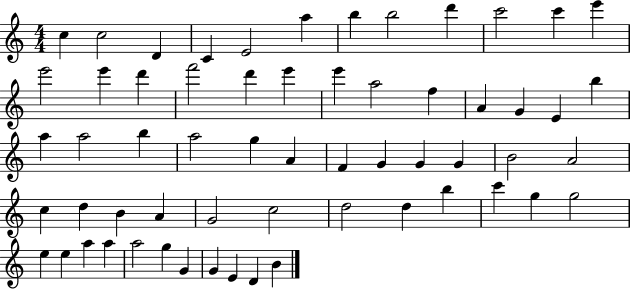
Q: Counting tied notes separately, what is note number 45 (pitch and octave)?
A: D5